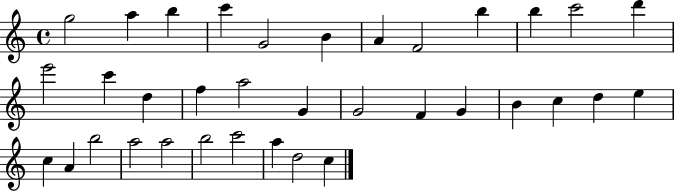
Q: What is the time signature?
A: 4/4